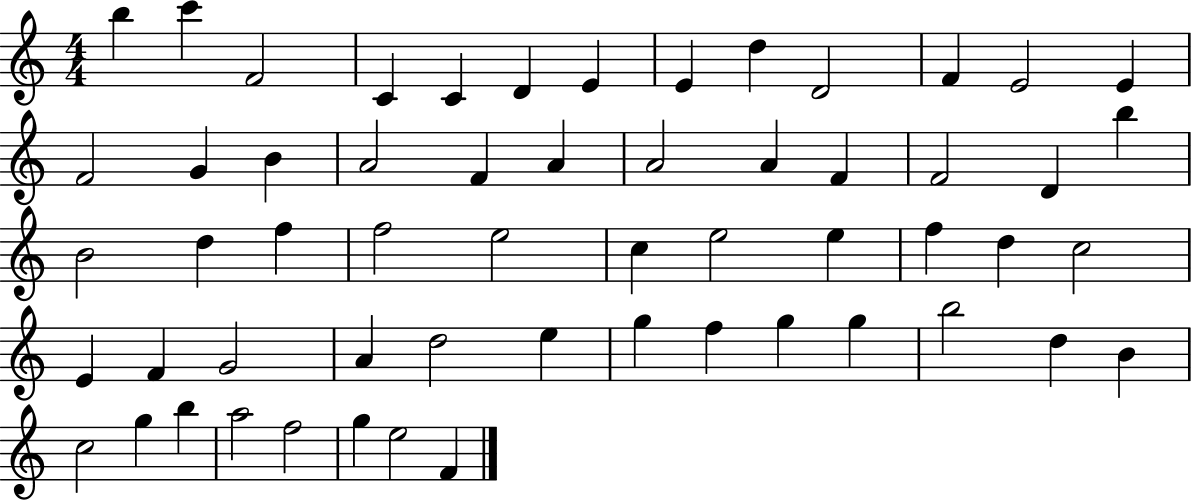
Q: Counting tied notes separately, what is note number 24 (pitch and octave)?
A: D4